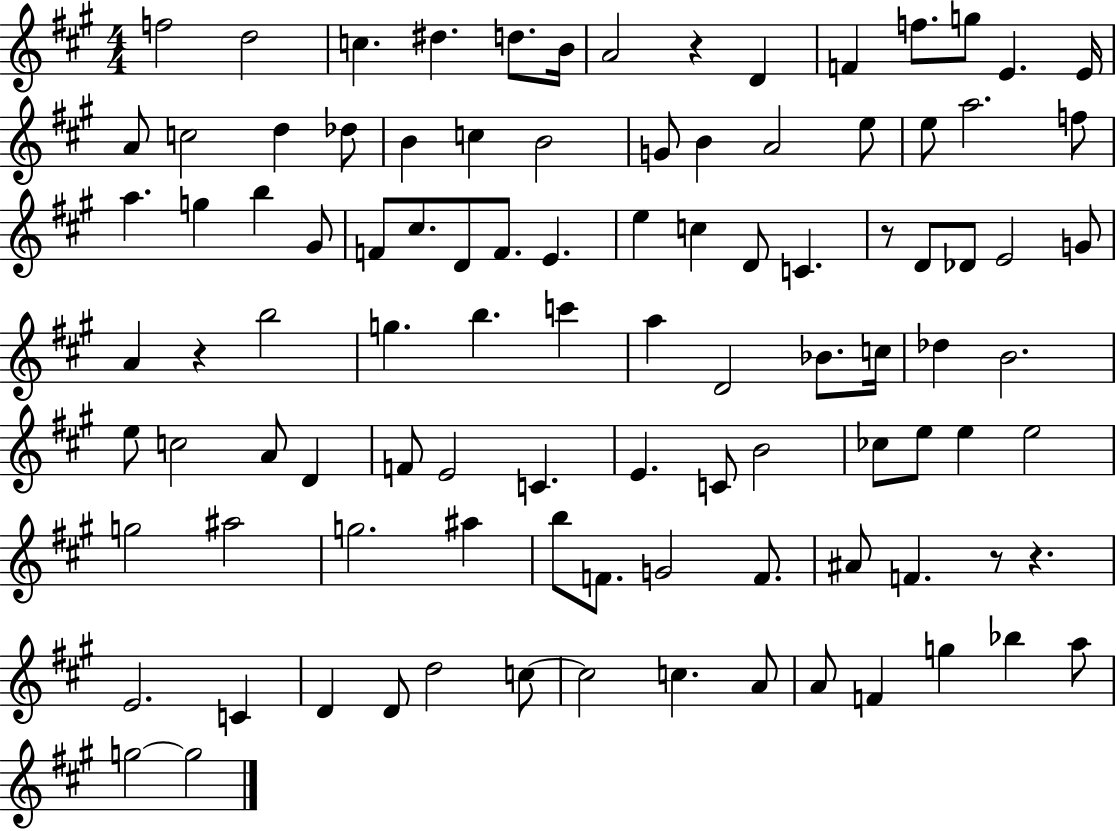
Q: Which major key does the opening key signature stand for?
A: A major